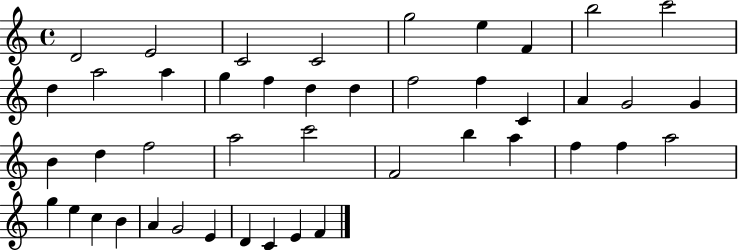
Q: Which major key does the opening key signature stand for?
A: C major